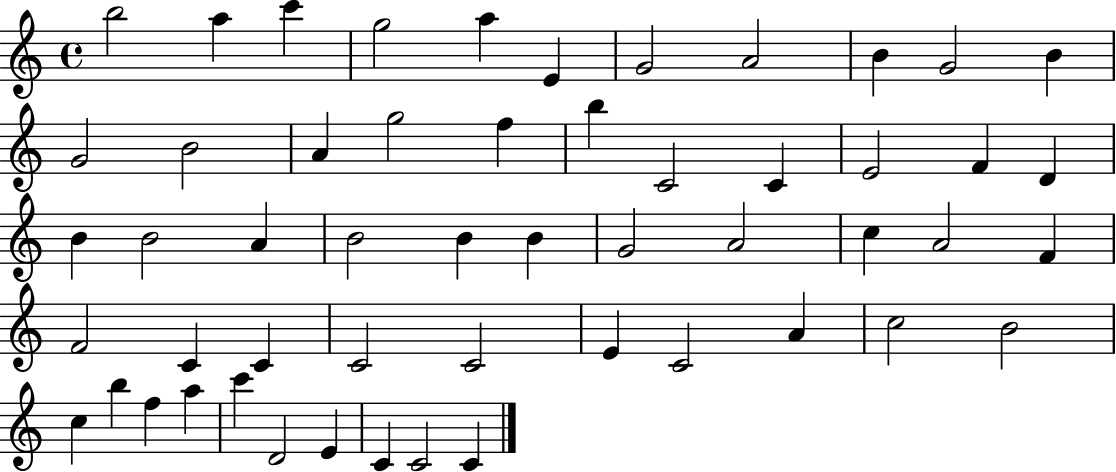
{
  \clef treble
  \time 4/4
  \defaultTimeSignature
  \key c \major
  b''2 a''4 c'''4 | g''2 a''4 e'4 | g'2 a'2 | b'4 g'2 b'4 | \break g'2 b'2 | a'4 g''2 f''4 | b''4 c'2 c'4 | e'2 f'4 d'4 | \break b'4 b'2 a'4 | b'2 b'4 b'4 | g'2 a'2 | c''4 a'2 f'4 | \break f'2 c'4 c'4 | c'2 c'2 | e'4 c'2 a'4 | c''2 b'2 | \break c''4 b''4 f''4 a''4 | c'''4 d'2 e'4 | c'4 c'2 c'4 | \bar "|."
}